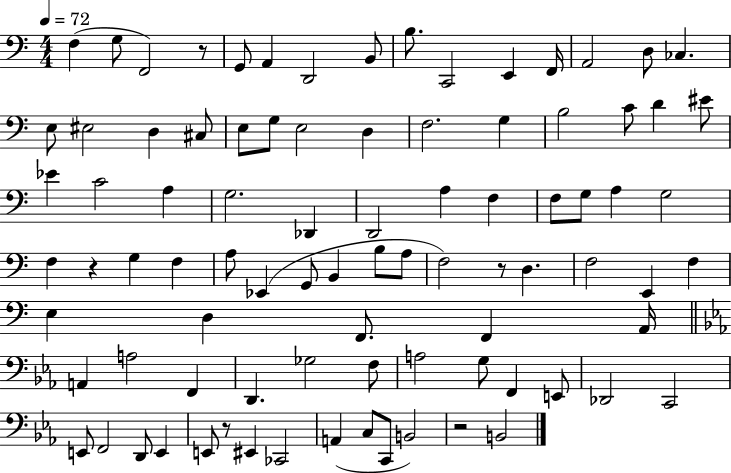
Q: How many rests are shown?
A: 5